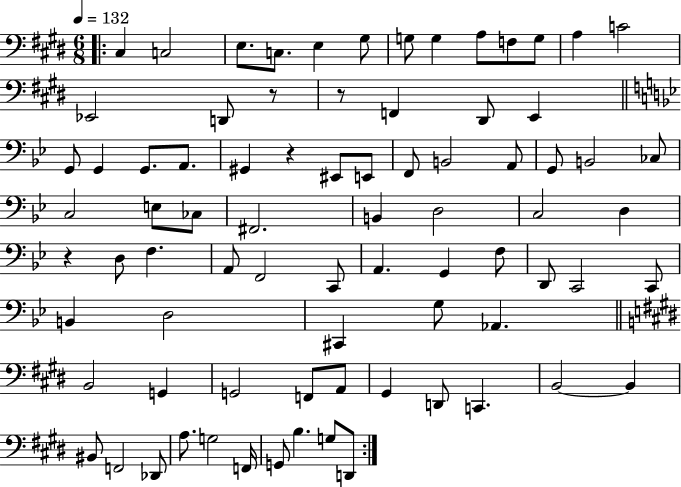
C#3/q C3/h E3/e. C3/e. E3/q G#3/e G3/e G3/q A3/e F3/e G3/e A3/q C4/h Eb2/h D2/e R/e R/e F2/q D#2/e E2/q G2/e G2/q G2/e. A2/e. G#2/q R/q E#2/e E2/e F2/e B2/h A2/e G2/e B2/h Cb3/e C3/h E3/e Cb3/e F#2/h. B2/q D3/h C3/h D3/q R/q D3/e F3/q. A2/e F2/h C2/e A2/q. G2/q F3/e D2/e C2/h C2/e B2/q D3/h C#2/q G3/e Ab2/q. B2/h G2/q G2/h F2/e A2/e G#2/q D2/e C2/q. B2/h B2/q B#2/e F2/h Db2/e A3/e. G3/h F2/s G2/e B3/q. G3/e D2/e